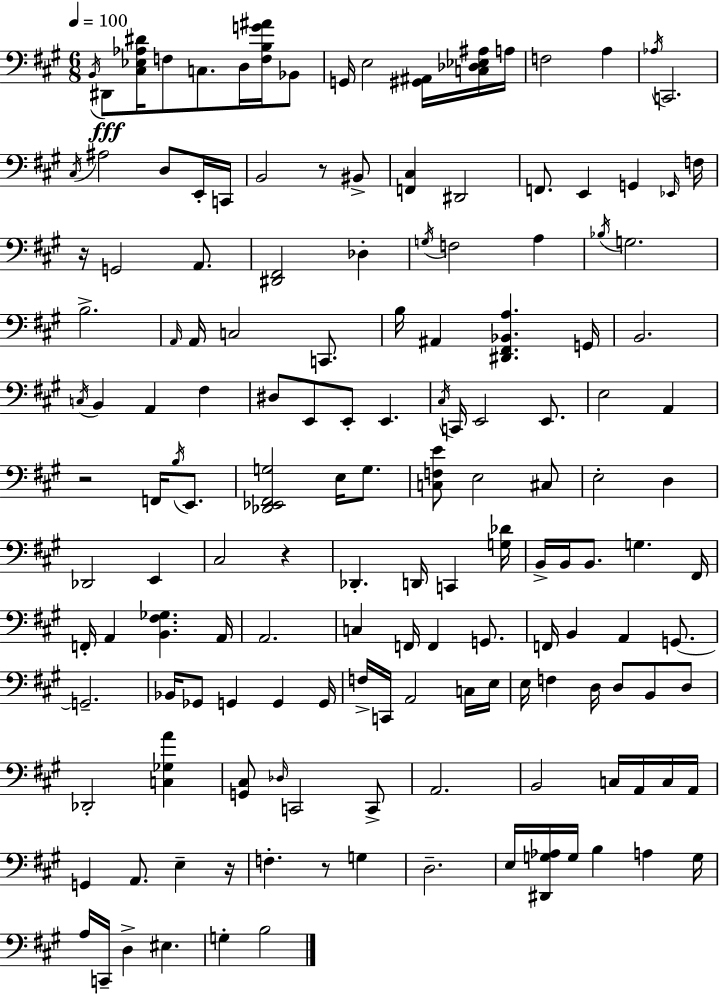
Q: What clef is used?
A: bass